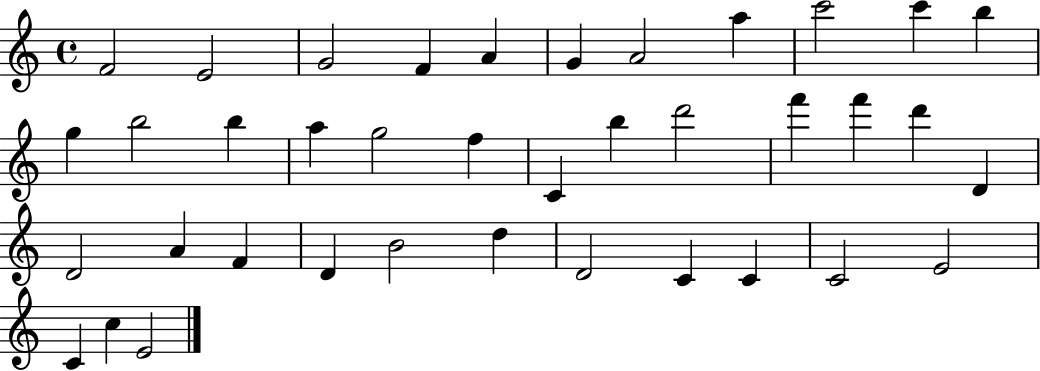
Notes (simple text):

F4/h E4/h G4/h F4/q A4/q G4/q A4/h A5/q C6/h C6/q B5/q G5/q B5/h B5/q A5/q G5/h F5/q C4/q B5/q D6/h F6/q F6/q D6/q D4/q D4/h A4/q F4/q D4/q B4/h D5/q D4/h C4/q C4/q C4/h E4/h C4/q C5/q E4/h